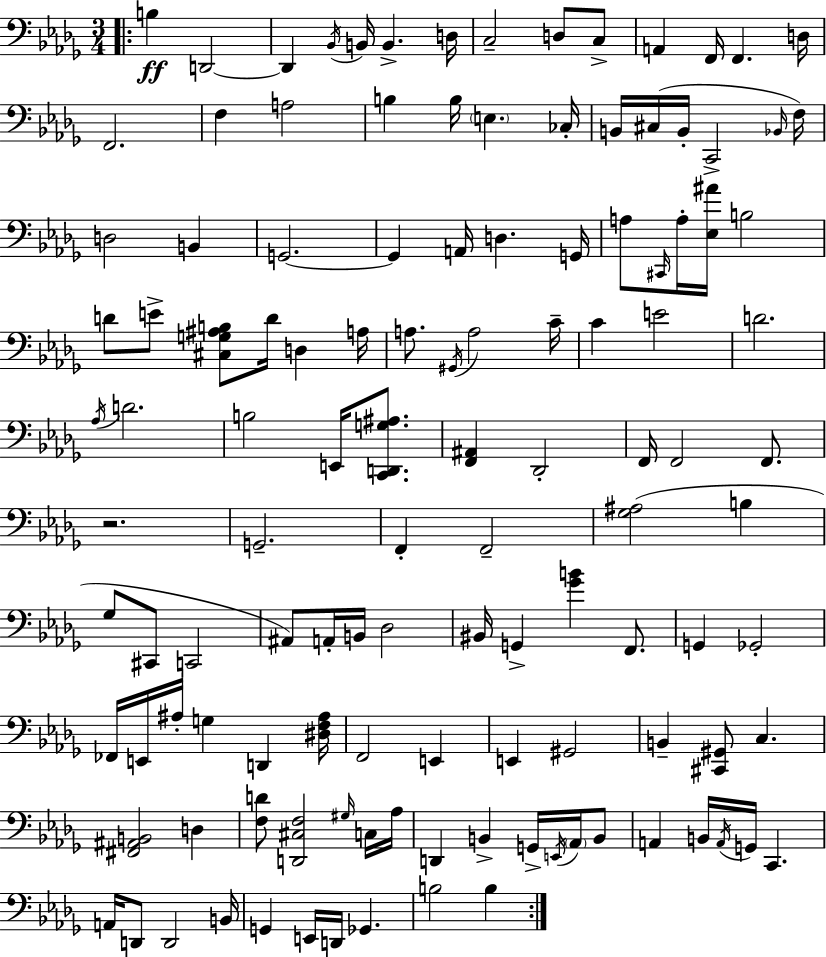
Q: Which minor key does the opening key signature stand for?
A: Bb minor